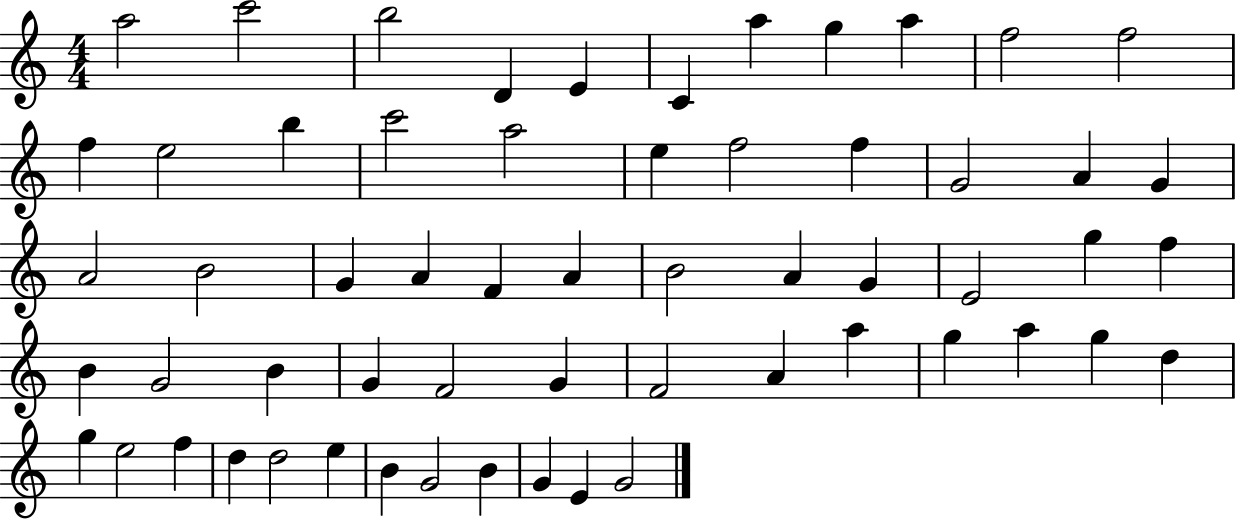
A5/h C6/h B5/h D4/q E4/q C4/q A5/q G5/q A5/q F5/h F5/h F5/q E5/h B5/q C6/h A5/h E5/q F5/h F5/q G4/h A4/q G4/q A4/h B4/h G4/q A4/q F4/q A4/q B4/h A4/q G4/q E4/h G5/q F5/q B4/q G4/h B4/q G4/q F4/h G4/q F4/h A4/q A5/q G5/q A5/q G5/q D5/q G5/q E5/h F5/q D5/q D5/h E5/q B4/q G4/h B4/q G4/q E4/q G4/h